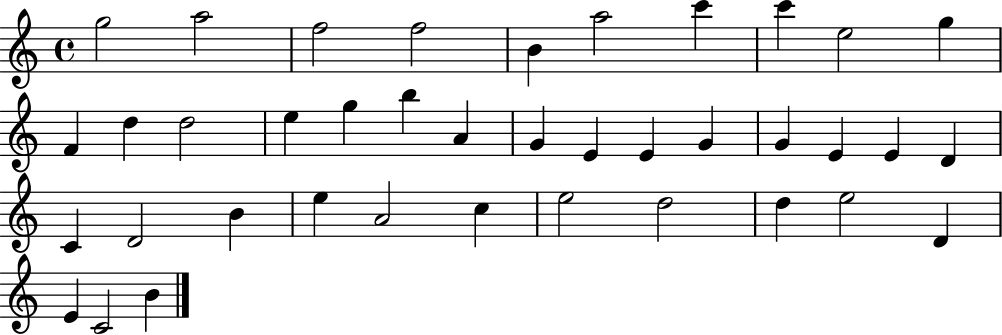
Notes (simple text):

G5/h A5/h F5/h F5/h B4/q A5/h C6/q C6/q E5/h G5/q F4/q D5/q D5/h E5/q G5/q B5/q A4/q G4/q E4/q E4/q G4/q G4/q E4/q E4/q D4/q C4/q D4/h B4/q E5/q A4/h C5/q E5/h D5/h D5/q E5/h D4/q E4/q C4/h B4/q